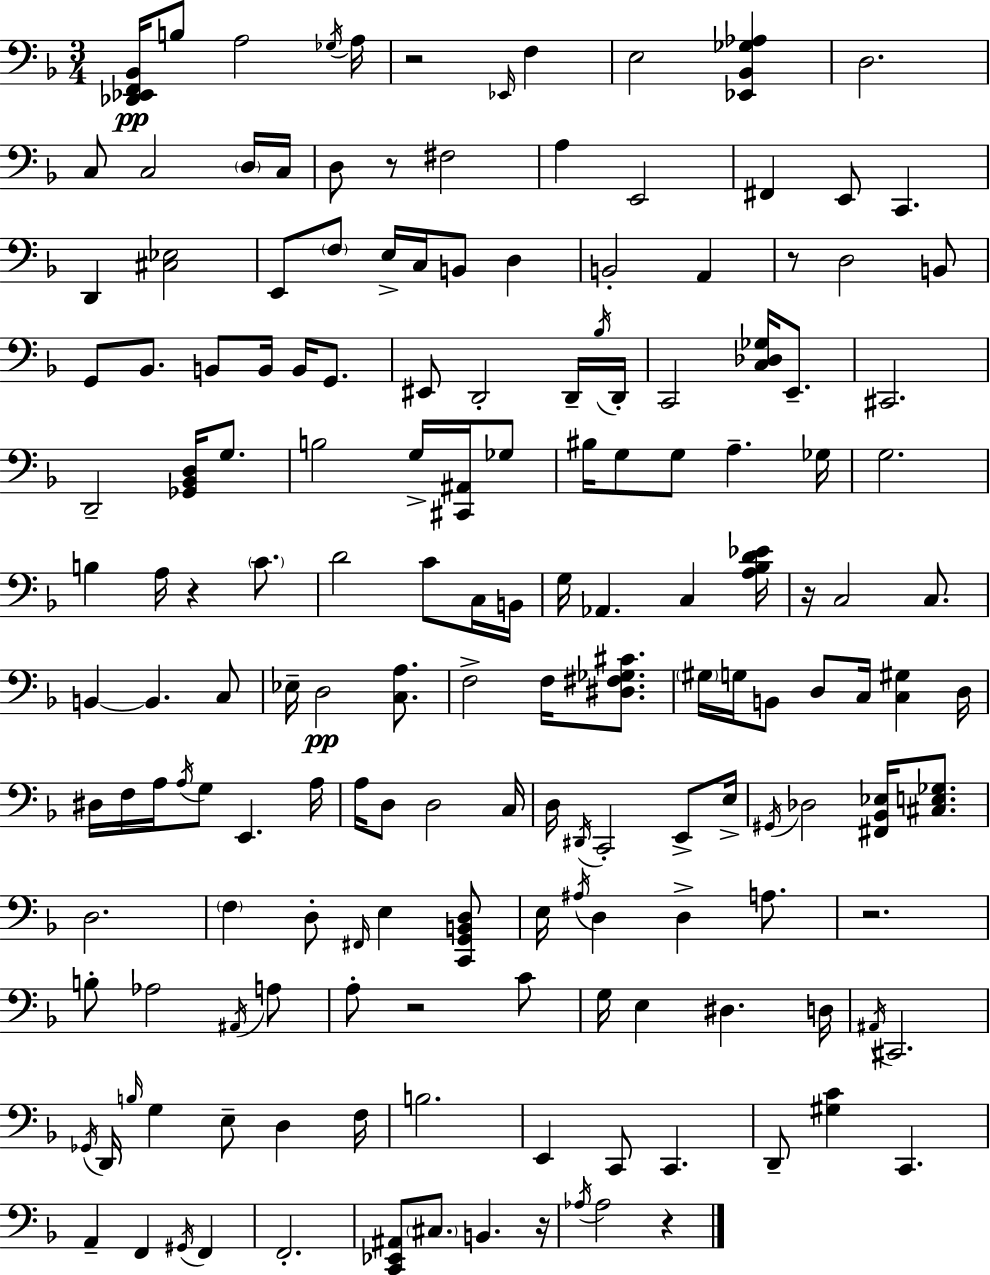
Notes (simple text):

[Db2,Eb2,F2,Bb2]/s B3/e A3/h {Gb3/s} A3/s R/h {Eb2/s} F3/q E3/h [Eb2,Bb2,Gb3,Ab3]/q D3/h. C3/e C3/h D3/s C3/s D3/e R/e F#3/h A3/q E2/h F#2/q E2/e C2/q. D2/q [C#3,Eb3]/h E2/e F3/e E3/s C3/s B2/e D3/q B2/h A2/q R/e D3/h B2/e G2/e Bb2/e. B2/e B2/s B2/s G2/e. E#2/e D2/h D2/s {Bb3/s} D2/s C2/h [C3,Db3,Gb3]/s E2/e. C#2/h. D2/h [Gb2,Bb2,D3]/s G3/e. B3/h G3/s [C#2,A#2]/s Gb3/e B#3/s G3/e G3/e A3/q. Gb3/s G3/h. B3/q A3/s R/q C4/e. D4/h C4/e C3/s B2/s G3/s Ab2/q. C3/q [A3,Bb3,D4,Eb4]/s R/s C3/h C3/e. B2/q B2/q. C3/e Eb3/s D3/h [C3,A3]/e. F3/h F3/s [D#3,F#3,Gb3,C#4]/e. G#3/s G3/s B2/e D3/e C3/s [C3,G#3]/q D3/s D#3/s F3/s A3/s {A3/s} G3/e E2/q. A3/s A3/s D3/e D3/h C3/s D3/s {D#2/s} C2/h E2/e E3/s {G#2/s} Db3/h [F#2,Bb2,Eb3]/s [C#3,E3,Gb3]/e. D3/h. F3/q D3/e {F#2/s} E3/q [C2,G2,B2,D3]/e E3/s {A#3/s} D3/q D3/q A3/e. R/h. B3/e Ab3/h {A#2/s} A3/e A3/e R/h C4/e G3/s E3/q D#3/q. D3/s {A#2/s} C#2/h. {Gb2/s} D2/s {B3/s} G3/q E3/e D3/q F3/s B3/h. E2/q C2/e C2/q. D2/e [G#3,C4]/q C2/q. A2/q F2/q {G#2/s} F2/q F2/h. [C2,Eb2,A#2]/e C#3/e. B2/q. R/s {Ab3/s} Ab3/h R/q